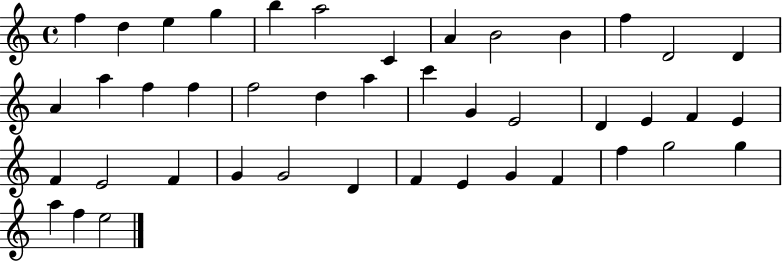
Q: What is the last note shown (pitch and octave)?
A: E5